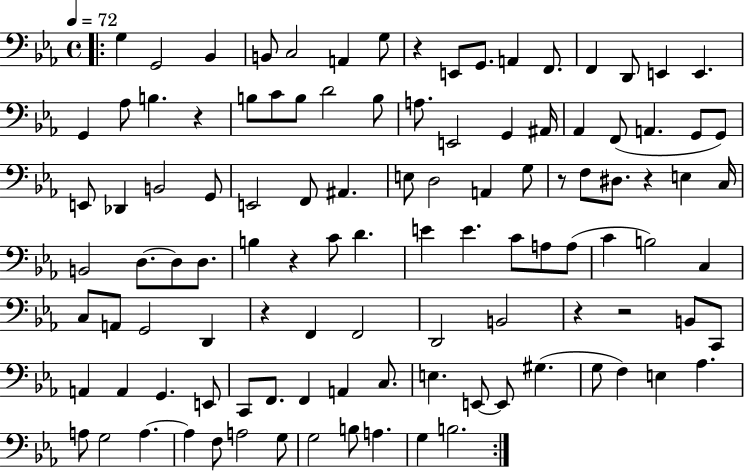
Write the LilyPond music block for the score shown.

{
  \clef bass
  \time 4/4
  \defaultTimeSignature
  \key ees \major
  \tempo 4 = 72
  \repeat volta 2 { \bar ".|:" g4 g,2 bes,4 | b,8 c2 a,4 g8 | r4 e,8 g,8. a,4 f,8. | f,4 d,8 e,4 e,4. | \break g,4 aes8 b4. r4 | b8 c'8 b8 d'2 b8 | a8. e,2 g,4 ais,16 | aes,4 f,8( a,4. g,8 g,8) | \break e,8 des,4 b,2 g,8 | e,2 f,8 ais,4. | e8 d2 a,4 g8 | r8 f8 dis8. r4 e4 c16 | \break b,2 d8.~ d8 d8. | b4 r4 c'8 d'4. | e'4 e'4. c'8 a8 a8( | c'4 b2) c4 | \break c8 a,8 g,2 d,4 | r4 f,4 f,2 | d,2 b,2 | r4 r2 b,8 c,8 | \break a,4 a,4 g,4. e,8 | c,8 f,8. f,4 a,4 c8. | e4. e,8~ e,8 gis4.( | g8 f4) e4 aes4. | \break a8 g2 a4.~ | a4 f8 a2 g8 | g2 b8 a4. | g4 b2. | \break }
}